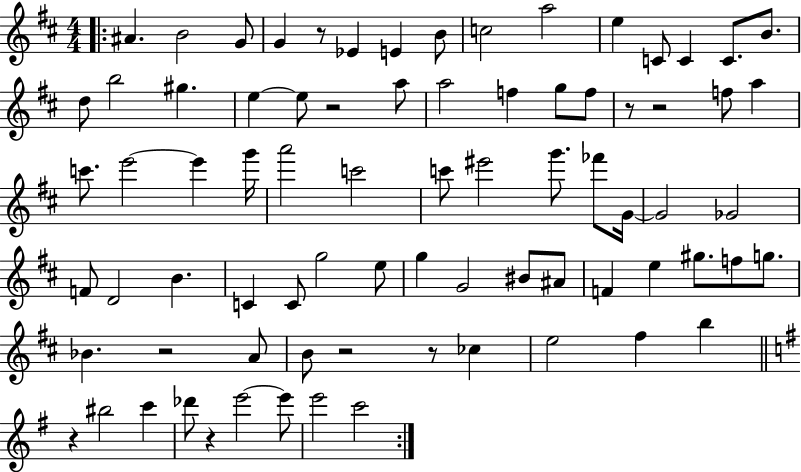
X:1
T:
M:4/4
L:1/8
K:D
|: ^A3 B4 G | G2 z _E2 =E2 B | =c4 a4 | e2 =C =C2 =C3/2 B3/2 |
d b4 ^g3 | e2- e z4 a | a4 =f2 g =f | z z4 =f a2 |
=c'3/2 e'4- e'2 g'/2 | a'4 =c'4 | =c' ^e'4 g'3/2 _f' G/2- | G4 _G4 |
=F D4 B3 | =C2 =C g4 e | g2 G4 ^B ^A | =F2 e2 ^g3/2 =f =g3/2 |
_B3 z4 A | B z4 z _c2 | e4 f2 b2 ||
K:G
z2 ^b4 c'2 | _d' z2 e'4- e' | e'4 c'4 :|